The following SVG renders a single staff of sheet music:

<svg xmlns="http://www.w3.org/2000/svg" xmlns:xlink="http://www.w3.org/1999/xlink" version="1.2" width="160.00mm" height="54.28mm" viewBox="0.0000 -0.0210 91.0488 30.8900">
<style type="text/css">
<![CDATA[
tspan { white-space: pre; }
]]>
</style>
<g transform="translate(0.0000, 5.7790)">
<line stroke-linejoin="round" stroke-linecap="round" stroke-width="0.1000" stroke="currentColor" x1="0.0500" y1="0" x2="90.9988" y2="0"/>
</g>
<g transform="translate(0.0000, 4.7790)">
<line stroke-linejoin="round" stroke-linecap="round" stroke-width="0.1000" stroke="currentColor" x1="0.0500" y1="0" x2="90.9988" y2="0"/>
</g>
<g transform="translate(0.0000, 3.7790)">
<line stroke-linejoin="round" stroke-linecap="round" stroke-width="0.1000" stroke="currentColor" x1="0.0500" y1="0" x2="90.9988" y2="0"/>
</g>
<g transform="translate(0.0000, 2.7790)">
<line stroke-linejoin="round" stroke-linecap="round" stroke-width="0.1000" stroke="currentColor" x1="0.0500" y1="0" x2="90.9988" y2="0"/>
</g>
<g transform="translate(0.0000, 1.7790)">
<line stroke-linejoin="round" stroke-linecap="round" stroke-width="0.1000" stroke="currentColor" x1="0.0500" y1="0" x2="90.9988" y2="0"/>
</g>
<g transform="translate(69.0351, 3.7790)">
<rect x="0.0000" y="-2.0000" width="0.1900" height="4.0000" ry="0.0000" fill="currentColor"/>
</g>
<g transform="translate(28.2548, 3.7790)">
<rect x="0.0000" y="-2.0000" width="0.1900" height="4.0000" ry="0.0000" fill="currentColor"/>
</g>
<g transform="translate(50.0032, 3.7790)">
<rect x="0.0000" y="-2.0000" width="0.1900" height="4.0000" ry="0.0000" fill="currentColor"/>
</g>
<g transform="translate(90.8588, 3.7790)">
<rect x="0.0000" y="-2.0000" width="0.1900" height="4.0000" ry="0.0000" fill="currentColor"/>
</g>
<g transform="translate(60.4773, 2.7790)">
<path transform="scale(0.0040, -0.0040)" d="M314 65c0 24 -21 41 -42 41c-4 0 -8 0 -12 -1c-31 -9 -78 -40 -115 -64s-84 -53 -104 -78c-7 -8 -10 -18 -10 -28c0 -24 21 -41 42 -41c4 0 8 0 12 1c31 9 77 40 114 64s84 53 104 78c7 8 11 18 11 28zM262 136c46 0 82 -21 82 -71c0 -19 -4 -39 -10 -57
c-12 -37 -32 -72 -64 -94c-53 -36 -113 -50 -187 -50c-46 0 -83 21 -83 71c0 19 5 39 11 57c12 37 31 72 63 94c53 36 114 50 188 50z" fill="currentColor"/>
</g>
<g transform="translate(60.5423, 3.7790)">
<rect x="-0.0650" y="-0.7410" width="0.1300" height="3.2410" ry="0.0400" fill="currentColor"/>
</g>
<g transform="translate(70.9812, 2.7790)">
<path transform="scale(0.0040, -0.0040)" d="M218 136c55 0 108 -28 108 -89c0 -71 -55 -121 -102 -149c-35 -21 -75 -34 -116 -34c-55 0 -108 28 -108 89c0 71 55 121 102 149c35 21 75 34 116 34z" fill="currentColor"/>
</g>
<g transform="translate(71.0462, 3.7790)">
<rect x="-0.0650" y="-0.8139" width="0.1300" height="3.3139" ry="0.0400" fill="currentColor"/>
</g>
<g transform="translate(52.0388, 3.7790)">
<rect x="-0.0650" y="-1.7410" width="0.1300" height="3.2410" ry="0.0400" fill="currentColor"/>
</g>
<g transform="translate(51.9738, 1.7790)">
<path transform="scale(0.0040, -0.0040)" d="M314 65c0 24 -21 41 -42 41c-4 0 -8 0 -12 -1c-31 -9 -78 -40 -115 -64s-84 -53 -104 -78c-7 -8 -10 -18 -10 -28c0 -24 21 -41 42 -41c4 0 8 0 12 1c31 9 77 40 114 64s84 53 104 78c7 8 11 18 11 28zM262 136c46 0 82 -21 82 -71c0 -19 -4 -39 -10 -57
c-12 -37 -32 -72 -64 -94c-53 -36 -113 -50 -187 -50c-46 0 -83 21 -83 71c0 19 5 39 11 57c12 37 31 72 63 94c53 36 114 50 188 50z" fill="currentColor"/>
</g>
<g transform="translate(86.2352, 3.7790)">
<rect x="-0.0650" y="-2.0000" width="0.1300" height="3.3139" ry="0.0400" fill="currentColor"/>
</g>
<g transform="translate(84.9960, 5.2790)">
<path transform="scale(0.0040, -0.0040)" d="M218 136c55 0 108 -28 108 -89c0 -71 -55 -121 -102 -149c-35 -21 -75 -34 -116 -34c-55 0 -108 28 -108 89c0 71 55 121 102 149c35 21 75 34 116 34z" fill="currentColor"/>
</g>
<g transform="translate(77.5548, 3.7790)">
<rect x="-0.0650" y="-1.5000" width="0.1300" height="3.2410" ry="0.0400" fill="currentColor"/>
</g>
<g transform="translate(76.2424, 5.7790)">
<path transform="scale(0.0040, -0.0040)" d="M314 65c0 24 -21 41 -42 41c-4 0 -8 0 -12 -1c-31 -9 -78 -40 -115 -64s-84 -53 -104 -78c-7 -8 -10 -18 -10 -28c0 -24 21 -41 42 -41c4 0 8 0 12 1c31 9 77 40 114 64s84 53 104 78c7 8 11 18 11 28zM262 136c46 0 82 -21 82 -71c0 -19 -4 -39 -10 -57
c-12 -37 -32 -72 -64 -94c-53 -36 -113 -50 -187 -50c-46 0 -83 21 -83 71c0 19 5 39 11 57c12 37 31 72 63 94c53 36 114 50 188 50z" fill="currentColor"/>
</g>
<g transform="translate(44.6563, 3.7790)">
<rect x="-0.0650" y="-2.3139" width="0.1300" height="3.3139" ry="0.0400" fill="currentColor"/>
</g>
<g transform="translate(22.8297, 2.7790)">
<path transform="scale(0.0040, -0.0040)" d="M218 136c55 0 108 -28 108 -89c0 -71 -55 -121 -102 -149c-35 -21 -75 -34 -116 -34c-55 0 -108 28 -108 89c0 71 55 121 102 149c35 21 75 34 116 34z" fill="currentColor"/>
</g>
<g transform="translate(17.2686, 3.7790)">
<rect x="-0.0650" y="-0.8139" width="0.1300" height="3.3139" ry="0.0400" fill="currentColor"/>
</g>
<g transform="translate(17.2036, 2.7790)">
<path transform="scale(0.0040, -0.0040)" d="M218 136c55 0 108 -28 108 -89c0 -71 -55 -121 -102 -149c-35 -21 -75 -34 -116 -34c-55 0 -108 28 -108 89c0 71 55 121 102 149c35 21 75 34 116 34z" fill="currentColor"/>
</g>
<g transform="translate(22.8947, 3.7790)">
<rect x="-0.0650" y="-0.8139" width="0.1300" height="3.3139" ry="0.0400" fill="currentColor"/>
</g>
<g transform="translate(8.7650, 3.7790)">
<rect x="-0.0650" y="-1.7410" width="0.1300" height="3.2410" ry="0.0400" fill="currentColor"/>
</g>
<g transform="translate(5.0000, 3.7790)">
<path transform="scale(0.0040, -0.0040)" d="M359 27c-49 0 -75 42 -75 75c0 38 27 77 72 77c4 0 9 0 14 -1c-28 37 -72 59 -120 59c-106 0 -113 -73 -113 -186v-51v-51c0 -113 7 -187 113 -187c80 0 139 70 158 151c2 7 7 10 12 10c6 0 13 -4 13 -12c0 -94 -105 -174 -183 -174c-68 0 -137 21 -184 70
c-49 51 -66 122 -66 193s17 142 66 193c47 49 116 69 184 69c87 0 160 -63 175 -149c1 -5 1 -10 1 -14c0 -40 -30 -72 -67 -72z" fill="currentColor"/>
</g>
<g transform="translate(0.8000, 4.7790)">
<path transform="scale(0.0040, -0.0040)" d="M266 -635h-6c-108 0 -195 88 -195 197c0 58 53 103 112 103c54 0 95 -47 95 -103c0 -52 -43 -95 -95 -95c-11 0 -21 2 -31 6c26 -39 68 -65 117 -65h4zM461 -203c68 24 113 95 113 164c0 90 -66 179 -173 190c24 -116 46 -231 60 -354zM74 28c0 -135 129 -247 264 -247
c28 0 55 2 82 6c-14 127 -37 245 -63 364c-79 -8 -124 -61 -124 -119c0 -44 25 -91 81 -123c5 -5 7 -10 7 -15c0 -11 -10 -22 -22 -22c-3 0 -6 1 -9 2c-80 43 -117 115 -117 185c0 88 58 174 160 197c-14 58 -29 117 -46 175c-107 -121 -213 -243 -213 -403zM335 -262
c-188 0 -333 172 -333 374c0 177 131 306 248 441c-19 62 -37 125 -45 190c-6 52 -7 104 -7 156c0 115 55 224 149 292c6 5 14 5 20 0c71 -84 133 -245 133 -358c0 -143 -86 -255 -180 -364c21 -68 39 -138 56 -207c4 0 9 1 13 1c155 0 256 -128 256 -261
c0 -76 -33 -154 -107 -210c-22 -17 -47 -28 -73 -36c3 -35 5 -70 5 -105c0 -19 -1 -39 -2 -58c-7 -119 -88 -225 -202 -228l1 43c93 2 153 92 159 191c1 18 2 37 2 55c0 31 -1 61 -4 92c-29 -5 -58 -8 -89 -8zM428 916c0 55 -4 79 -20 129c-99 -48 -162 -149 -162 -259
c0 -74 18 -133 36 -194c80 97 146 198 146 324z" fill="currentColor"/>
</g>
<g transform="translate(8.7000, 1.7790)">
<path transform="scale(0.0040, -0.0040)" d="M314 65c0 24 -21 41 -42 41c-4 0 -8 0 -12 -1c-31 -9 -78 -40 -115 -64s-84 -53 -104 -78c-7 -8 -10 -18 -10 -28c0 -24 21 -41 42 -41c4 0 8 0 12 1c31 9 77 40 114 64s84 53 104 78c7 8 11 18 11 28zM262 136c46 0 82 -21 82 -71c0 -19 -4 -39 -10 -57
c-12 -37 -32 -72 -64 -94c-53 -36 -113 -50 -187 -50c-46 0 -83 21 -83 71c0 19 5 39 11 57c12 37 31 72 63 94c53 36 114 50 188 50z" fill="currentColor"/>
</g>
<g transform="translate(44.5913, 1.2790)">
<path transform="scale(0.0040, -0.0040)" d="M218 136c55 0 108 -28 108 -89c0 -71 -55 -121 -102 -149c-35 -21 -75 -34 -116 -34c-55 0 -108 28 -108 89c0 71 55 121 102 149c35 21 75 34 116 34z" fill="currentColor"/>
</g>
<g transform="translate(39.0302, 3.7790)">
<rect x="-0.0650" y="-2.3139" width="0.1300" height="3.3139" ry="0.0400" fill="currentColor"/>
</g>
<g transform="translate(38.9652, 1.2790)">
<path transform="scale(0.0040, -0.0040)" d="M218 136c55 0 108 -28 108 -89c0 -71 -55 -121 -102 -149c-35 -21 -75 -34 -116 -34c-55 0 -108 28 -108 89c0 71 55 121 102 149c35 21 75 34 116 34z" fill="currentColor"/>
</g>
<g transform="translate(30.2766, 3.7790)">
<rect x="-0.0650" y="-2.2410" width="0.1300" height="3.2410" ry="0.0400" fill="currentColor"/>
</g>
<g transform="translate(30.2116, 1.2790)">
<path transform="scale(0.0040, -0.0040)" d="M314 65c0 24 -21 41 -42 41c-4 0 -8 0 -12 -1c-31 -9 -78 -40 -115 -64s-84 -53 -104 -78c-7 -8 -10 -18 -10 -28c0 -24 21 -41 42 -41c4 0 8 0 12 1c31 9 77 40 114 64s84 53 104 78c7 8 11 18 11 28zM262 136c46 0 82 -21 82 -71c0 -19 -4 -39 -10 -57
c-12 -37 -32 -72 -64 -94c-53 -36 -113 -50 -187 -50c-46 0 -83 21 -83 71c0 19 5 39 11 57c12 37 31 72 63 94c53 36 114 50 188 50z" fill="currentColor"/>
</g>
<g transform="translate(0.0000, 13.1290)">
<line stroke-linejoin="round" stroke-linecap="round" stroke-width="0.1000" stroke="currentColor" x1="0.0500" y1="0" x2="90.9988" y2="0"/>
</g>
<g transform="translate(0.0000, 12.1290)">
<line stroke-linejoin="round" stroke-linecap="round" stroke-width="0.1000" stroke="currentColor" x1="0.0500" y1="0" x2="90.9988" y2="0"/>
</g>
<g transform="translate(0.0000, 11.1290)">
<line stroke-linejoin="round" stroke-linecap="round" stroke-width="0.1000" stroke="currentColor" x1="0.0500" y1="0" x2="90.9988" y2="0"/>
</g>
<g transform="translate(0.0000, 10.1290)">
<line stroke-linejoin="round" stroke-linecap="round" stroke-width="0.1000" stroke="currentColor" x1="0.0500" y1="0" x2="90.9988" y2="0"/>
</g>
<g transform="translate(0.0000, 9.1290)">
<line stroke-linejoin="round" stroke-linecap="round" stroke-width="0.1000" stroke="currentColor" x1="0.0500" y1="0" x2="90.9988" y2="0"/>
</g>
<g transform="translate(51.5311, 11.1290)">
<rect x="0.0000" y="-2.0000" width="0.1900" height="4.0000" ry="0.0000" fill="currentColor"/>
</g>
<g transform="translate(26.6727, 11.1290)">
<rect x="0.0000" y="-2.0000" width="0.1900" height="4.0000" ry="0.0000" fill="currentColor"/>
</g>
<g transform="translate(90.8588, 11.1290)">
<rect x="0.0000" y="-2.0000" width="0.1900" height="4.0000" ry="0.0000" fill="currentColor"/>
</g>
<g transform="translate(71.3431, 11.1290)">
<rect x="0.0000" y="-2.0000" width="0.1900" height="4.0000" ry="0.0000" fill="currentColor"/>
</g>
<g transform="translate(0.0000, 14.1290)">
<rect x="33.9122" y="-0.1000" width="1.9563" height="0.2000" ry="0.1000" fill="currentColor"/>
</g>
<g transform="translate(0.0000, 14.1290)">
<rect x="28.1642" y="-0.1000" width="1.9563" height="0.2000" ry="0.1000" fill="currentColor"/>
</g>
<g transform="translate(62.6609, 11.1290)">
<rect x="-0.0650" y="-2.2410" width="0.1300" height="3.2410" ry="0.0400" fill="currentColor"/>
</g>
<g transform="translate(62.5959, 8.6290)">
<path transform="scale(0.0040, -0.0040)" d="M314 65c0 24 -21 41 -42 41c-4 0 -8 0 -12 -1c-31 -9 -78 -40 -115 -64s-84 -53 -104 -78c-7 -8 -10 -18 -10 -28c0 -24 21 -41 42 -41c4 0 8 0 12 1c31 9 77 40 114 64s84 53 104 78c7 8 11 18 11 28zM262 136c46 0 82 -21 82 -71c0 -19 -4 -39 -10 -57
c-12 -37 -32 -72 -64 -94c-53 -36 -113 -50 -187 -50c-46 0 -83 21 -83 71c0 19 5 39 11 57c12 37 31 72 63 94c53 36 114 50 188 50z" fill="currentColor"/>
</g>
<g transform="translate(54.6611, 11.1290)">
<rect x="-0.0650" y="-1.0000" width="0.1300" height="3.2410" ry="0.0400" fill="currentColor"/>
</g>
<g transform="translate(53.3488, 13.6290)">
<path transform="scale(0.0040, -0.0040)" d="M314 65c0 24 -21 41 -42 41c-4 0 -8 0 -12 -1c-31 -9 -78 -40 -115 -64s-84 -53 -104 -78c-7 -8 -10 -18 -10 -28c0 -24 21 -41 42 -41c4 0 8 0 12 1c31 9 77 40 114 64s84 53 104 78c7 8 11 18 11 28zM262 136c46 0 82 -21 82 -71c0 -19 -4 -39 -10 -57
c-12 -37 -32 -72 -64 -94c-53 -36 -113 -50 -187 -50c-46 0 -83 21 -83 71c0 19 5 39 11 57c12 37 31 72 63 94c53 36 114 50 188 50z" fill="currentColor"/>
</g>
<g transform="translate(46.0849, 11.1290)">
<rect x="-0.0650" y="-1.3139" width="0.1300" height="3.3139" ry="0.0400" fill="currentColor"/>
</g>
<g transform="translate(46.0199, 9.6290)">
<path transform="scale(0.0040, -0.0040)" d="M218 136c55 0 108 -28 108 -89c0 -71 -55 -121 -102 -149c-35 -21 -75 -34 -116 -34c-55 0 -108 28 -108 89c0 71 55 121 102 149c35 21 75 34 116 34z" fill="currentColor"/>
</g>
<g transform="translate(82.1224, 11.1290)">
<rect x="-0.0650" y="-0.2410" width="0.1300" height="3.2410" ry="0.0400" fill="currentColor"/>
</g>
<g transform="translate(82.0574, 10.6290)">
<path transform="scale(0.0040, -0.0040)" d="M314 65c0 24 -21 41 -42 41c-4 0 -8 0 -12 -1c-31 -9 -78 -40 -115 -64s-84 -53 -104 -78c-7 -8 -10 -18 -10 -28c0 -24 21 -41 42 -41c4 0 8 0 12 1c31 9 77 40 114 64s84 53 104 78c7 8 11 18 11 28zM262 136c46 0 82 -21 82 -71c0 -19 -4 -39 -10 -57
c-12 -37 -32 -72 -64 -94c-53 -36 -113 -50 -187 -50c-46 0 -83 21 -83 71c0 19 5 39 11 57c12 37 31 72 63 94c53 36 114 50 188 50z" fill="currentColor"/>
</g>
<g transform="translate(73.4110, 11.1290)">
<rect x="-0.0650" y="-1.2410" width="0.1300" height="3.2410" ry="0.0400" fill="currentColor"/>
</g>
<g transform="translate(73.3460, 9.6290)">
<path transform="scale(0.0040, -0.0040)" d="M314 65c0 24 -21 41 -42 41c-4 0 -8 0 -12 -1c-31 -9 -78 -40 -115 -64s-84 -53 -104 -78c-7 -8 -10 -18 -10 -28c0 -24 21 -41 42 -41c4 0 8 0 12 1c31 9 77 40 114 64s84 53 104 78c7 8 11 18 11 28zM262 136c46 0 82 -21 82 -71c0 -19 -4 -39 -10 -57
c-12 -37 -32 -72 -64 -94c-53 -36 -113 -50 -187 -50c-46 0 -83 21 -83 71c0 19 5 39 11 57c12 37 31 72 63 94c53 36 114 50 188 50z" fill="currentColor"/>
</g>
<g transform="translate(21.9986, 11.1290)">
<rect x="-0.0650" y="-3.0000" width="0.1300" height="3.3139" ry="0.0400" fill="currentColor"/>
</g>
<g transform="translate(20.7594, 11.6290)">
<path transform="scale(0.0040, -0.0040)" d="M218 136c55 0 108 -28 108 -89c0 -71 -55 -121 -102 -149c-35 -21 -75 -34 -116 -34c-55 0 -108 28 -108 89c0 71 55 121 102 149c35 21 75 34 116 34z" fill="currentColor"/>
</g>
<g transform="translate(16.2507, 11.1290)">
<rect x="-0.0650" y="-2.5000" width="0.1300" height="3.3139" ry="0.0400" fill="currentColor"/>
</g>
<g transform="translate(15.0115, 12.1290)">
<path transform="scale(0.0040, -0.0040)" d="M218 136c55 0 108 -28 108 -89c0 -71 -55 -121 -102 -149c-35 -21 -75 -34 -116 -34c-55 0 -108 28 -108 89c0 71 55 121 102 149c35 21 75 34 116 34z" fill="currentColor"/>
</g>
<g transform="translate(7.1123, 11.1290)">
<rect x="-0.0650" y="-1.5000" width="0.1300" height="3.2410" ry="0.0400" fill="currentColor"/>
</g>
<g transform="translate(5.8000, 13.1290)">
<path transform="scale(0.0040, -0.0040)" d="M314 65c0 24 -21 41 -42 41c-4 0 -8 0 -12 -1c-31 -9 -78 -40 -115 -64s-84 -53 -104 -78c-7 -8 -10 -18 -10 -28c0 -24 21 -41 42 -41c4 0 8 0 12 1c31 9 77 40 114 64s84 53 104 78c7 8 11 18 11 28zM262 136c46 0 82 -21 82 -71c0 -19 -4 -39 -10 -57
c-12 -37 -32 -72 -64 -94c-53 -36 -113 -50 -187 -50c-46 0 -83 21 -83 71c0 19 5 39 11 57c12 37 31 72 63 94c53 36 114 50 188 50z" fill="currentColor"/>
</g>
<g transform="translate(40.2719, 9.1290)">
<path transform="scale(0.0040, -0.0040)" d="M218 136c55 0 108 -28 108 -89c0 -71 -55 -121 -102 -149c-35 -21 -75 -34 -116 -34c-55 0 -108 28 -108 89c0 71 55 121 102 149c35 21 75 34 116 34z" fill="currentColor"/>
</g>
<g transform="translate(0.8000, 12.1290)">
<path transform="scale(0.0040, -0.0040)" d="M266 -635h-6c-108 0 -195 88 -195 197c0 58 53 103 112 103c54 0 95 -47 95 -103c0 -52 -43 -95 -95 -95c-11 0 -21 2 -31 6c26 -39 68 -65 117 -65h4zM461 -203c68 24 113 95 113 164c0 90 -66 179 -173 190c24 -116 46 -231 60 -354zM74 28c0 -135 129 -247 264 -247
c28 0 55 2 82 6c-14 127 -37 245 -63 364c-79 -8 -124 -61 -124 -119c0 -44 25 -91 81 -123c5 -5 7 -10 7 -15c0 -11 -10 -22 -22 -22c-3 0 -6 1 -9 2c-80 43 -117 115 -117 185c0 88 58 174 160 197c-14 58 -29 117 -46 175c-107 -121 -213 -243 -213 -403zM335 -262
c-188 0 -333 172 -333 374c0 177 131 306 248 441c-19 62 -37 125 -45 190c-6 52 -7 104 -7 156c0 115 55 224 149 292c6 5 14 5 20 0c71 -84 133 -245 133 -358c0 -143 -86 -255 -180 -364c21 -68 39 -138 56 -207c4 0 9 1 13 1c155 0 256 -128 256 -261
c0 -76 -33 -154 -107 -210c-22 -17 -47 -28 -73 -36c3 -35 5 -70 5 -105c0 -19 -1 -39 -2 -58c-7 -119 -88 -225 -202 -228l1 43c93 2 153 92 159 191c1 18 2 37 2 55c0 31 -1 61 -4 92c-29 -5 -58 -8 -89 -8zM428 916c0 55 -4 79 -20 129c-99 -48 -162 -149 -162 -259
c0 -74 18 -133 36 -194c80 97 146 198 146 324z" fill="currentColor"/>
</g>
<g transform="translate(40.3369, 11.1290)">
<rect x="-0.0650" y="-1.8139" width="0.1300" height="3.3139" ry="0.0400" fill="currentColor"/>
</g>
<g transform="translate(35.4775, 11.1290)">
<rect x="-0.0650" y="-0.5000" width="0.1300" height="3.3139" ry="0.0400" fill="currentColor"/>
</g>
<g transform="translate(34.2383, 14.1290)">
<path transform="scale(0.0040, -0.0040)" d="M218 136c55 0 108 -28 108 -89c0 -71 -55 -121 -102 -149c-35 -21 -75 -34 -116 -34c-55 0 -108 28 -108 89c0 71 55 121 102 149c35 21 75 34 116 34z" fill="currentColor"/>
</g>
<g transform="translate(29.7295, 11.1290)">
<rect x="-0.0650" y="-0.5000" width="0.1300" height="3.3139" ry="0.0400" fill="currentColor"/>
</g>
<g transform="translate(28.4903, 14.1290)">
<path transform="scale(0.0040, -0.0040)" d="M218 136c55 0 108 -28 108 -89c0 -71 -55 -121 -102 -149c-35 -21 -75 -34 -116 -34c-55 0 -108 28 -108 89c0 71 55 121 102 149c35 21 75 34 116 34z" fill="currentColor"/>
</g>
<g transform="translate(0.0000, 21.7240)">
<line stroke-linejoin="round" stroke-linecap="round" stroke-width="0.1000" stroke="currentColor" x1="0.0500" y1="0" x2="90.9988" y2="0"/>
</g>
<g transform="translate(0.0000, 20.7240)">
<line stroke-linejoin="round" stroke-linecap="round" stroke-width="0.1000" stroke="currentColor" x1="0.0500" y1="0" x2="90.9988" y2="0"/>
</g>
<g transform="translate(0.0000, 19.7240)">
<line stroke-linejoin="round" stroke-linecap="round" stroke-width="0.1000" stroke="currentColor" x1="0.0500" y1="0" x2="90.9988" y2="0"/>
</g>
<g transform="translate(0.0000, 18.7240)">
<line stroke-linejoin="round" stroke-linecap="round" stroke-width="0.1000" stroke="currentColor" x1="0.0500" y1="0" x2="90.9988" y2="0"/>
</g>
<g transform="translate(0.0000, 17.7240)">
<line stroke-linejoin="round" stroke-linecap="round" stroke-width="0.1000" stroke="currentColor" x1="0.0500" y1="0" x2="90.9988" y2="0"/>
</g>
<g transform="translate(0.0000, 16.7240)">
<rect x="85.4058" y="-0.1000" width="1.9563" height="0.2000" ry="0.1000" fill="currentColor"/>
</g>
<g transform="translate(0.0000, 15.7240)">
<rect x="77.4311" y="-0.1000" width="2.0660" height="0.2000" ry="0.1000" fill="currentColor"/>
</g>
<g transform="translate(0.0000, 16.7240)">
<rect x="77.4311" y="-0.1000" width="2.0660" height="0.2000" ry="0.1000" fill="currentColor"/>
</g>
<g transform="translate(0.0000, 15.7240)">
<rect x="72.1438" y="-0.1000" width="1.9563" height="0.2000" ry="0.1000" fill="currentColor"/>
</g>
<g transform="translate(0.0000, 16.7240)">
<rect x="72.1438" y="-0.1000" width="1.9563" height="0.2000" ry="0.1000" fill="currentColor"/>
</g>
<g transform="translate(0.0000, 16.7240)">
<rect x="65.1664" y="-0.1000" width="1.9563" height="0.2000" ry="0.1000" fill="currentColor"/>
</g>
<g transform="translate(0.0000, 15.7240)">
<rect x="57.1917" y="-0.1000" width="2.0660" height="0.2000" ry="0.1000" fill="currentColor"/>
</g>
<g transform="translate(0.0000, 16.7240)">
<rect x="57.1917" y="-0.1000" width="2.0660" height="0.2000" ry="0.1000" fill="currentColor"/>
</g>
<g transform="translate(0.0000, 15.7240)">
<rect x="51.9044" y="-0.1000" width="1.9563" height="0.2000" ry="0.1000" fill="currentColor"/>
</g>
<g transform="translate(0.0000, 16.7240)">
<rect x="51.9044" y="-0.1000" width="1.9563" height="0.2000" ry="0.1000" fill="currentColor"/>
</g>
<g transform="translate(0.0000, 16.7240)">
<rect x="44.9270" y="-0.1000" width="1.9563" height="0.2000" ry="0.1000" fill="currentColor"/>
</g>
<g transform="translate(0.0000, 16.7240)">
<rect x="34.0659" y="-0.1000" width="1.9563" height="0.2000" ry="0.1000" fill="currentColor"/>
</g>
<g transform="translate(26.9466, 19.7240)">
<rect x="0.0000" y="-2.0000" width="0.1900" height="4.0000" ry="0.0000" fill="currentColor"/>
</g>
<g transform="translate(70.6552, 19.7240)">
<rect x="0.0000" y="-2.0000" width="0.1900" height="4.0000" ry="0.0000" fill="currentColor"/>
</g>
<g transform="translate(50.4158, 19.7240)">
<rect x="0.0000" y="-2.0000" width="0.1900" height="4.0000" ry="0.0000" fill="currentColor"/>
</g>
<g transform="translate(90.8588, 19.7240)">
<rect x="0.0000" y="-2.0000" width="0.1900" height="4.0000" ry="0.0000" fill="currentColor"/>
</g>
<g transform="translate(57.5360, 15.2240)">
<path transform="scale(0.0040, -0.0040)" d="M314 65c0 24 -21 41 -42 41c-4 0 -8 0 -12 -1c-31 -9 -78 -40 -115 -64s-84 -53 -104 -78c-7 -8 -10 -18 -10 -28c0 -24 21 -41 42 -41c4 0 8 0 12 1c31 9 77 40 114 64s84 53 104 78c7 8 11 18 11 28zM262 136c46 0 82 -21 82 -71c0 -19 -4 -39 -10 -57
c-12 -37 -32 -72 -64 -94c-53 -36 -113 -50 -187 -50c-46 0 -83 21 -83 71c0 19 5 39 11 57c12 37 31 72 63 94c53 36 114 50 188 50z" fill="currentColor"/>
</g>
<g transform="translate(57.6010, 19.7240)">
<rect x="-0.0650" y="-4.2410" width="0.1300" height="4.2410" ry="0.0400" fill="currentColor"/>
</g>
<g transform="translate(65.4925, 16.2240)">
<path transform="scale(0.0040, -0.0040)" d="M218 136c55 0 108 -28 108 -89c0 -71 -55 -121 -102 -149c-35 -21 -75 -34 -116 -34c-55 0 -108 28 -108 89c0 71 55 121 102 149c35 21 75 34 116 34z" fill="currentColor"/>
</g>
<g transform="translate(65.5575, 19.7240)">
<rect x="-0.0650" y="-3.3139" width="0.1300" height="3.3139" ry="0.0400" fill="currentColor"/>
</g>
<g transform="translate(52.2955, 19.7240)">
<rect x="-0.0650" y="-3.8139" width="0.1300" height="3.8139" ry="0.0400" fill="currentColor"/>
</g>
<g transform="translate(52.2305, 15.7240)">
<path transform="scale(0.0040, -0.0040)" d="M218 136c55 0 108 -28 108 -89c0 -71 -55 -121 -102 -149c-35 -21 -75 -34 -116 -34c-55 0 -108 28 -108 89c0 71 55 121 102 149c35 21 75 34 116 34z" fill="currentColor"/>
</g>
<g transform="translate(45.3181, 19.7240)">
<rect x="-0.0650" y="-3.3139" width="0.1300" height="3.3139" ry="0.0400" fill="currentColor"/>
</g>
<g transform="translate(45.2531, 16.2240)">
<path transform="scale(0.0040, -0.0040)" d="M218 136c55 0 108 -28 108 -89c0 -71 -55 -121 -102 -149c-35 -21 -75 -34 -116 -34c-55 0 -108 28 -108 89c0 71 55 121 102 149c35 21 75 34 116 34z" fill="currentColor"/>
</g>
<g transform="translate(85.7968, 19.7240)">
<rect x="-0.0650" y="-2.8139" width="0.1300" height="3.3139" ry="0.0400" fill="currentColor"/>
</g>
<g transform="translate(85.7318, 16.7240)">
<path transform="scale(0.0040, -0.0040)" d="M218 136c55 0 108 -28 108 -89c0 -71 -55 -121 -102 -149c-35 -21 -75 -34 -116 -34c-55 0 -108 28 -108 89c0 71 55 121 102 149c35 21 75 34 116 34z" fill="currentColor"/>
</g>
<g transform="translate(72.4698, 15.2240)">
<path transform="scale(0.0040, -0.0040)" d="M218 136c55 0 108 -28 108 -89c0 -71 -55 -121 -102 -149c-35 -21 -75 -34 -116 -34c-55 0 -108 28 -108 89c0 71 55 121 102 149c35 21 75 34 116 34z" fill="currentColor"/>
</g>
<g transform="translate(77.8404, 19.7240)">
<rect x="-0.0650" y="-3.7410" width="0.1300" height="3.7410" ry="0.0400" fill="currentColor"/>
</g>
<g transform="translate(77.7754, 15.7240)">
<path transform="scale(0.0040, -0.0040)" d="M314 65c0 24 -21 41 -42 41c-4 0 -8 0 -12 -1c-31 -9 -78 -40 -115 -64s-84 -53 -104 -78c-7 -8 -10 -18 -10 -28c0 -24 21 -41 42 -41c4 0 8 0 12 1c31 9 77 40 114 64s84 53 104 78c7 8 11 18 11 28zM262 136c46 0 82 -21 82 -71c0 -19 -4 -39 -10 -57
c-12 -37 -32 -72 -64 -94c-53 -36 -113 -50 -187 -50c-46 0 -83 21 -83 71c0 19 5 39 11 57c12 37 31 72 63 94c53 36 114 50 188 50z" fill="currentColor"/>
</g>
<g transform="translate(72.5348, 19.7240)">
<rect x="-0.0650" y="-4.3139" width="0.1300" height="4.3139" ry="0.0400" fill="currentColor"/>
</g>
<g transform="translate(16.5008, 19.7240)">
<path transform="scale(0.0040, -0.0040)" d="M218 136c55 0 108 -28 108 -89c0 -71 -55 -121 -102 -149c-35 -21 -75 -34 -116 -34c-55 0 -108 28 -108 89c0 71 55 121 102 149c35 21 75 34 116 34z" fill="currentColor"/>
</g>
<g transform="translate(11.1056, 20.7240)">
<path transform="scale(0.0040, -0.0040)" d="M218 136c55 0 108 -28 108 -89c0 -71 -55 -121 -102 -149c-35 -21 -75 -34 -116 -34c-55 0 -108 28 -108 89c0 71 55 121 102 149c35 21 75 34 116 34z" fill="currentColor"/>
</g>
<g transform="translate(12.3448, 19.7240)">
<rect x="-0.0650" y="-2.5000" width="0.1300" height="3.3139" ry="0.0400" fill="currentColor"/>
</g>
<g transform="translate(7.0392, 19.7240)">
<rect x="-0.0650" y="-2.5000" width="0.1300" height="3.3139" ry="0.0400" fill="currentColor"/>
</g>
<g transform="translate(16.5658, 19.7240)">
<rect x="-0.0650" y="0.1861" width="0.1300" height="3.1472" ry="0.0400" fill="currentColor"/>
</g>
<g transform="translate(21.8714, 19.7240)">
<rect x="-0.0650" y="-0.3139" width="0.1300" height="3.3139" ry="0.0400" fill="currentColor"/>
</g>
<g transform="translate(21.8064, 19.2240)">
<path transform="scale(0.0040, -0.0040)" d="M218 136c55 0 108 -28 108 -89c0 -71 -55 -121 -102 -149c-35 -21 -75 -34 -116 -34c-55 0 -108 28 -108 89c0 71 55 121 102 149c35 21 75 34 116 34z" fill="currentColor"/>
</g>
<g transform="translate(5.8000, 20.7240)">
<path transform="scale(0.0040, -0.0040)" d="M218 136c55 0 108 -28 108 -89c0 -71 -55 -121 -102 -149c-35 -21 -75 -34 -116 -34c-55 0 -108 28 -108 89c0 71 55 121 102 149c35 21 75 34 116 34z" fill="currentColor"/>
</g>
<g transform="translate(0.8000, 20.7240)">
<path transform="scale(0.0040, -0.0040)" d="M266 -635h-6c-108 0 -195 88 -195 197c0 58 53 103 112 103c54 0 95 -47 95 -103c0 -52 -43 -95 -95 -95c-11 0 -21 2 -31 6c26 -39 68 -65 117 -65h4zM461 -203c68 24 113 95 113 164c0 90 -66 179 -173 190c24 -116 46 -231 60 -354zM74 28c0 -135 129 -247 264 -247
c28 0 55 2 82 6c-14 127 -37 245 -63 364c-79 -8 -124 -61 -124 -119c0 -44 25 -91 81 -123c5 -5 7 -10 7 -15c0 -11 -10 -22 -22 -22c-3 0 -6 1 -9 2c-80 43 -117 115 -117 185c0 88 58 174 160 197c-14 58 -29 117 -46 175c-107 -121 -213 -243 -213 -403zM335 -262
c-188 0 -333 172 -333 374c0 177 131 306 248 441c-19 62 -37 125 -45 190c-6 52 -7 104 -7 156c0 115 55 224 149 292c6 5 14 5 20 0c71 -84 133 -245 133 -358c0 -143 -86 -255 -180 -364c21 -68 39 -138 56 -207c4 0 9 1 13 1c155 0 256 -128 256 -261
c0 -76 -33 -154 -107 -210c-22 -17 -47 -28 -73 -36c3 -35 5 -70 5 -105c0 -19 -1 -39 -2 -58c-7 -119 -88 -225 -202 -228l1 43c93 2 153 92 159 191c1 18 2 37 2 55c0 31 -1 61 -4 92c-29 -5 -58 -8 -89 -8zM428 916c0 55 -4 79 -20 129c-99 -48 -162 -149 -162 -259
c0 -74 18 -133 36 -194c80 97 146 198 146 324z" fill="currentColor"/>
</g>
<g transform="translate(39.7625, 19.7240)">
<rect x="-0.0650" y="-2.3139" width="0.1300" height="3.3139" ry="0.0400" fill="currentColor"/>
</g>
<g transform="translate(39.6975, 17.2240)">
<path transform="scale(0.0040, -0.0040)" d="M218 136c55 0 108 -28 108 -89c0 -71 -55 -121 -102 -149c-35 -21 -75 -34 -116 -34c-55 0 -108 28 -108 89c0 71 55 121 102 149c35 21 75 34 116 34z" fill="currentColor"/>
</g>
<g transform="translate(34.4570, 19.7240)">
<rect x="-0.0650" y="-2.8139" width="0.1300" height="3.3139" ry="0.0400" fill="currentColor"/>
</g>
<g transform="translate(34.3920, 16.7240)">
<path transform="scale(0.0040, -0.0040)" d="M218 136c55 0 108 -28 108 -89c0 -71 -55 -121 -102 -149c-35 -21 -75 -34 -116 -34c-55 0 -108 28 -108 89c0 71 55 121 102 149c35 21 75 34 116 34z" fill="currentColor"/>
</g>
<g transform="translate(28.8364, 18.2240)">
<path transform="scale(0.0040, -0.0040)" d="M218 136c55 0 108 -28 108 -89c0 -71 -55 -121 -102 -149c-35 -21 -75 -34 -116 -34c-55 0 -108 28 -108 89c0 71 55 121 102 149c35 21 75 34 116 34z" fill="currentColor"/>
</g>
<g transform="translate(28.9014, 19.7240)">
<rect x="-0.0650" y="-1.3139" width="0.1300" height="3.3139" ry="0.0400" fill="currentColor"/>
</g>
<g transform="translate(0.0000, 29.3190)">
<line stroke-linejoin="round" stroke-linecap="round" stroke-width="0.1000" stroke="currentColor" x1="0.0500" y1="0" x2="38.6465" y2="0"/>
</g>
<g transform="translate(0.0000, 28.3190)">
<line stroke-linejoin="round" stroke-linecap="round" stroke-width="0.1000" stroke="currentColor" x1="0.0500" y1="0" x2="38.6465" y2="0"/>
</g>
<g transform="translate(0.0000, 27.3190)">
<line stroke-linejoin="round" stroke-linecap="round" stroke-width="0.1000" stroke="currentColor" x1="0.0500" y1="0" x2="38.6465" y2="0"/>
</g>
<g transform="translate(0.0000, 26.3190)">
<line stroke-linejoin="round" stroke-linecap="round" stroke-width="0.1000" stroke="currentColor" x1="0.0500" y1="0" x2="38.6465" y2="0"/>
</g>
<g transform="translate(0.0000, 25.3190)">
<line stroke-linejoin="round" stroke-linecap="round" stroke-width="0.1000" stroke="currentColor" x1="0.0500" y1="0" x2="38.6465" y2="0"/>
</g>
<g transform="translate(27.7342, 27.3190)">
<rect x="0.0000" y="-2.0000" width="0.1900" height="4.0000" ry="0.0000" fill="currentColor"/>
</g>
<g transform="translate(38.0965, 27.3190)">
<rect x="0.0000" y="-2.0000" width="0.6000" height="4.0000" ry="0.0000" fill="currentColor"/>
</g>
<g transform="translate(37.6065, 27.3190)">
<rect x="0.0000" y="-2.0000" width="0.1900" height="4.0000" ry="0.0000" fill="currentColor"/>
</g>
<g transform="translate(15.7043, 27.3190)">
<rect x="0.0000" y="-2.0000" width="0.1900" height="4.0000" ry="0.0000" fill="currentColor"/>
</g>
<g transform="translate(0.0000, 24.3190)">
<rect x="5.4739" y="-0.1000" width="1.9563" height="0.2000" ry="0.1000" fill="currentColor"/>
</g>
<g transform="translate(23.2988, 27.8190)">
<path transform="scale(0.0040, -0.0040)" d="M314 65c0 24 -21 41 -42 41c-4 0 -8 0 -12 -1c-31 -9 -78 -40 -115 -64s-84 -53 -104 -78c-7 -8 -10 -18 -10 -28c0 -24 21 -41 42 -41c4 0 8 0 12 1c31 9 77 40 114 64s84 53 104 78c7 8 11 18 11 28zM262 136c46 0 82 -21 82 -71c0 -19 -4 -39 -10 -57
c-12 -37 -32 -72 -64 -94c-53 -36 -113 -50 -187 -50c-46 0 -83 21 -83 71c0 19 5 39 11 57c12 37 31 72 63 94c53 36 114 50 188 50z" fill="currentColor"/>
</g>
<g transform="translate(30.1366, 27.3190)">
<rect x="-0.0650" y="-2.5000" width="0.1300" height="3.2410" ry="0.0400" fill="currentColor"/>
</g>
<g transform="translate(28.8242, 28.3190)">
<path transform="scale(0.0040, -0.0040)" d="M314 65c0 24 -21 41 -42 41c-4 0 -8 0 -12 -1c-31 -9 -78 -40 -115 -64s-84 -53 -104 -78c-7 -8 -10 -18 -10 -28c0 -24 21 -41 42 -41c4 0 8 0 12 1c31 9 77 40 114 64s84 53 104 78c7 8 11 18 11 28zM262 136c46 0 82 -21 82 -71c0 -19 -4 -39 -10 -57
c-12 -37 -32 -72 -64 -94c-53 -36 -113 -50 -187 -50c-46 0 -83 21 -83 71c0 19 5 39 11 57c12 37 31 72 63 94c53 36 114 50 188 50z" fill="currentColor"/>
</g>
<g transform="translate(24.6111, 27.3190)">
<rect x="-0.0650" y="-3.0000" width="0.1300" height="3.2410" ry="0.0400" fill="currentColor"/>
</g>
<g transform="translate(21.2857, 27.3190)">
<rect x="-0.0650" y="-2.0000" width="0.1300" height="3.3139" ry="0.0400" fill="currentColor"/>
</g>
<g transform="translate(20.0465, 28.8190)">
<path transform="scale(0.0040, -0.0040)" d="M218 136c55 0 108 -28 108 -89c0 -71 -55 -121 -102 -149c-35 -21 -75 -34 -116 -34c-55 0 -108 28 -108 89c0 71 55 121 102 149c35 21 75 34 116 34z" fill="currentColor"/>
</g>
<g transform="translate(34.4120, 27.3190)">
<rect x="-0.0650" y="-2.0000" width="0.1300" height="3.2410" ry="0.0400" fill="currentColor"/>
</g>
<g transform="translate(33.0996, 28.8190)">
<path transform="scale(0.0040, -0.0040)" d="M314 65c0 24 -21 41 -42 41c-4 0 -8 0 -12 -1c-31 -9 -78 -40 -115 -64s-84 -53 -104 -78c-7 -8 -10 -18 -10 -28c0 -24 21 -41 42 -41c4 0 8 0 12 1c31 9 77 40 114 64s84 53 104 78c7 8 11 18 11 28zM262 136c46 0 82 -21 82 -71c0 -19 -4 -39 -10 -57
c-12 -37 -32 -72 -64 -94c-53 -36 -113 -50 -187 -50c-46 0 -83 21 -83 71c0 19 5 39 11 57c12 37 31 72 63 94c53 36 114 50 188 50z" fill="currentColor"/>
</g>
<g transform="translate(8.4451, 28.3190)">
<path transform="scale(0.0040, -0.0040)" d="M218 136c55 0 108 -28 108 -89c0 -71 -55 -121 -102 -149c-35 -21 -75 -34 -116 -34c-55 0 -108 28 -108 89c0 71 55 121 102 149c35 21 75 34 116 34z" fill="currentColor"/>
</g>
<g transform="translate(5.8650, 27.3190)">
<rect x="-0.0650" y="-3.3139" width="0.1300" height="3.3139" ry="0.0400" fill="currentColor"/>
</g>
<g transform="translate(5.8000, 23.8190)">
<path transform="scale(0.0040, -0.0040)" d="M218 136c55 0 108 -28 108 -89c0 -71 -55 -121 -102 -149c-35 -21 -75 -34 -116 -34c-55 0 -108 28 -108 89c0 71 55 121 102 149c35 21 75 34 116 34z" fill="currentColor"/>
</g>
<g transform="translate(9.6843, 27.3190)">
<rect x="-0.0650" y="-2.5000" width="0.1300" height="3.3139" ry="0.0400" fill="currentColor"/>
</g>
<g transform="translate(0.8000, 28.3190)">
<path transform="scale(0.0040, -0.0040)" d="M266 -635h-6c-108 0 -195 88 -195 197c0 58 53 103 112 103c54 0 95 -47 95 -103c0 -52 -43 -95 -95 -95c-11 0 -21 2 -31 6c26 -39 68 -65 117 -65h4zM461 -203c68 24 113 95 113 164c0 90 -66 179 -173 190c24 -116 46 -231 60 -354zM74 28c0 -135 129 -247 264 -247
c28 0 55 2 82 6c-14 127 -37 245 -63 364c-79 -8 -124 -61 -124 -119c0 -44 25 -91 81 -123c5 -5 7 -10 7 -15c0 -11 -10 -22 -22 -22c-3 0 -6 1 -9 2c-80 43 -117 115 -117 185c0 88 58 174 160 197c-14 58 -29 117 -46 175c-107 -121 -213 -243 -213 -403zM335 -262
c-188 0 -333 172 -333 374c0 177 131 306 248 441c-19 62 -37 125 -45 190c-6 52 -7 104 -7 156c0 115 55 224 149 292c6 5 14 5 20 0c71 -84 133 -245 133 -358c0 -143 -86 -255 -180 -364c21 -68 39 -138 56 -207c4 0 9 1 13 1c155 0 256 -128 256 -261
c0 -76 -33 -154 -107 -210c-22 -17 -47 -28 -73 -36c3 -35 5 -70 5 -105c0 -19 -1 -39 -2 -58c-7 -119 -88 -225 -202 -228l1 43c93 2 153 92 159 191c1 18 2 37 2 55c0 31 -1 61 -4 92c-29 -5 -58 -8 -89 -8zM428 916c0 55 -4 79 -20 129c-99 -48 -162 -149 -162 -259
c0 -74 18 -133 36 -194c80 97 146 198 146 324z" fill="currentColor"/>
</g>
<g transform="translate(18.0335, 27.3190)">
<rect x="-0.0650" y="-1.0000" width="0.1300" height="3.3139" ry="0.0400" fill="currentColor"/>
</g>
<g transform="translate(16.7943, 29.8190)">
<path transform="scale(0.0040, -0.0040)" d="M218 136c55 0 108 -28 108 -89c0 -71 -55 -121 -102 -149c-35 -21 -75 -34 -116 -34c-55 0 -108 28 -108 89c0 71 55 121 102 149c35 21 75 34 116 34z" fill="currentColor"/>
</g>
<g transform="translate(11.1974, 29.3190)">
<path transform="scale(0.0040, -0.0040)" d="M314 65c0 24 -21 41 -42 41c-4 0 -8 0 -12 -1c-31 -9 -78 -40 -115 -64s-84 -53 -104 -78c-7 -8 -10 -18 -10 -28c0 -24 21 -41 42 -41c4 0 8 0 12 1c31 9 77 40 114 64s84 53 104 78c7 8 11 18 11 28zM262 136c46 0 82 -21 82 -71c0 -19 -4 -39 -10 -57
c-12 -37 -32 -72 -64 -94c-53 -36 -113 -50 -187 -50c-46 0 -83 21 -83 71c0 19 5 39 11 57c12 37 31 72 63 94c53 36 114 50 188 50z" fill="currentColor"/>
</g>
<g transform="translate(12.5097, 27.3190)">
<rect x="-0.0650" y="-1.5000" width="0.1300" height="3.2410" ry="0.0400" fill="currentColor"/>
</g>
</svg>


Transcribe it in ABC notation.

X:1
T:
M:C
L:1/8
K:C
f4 d2 d2 | g4 g2 g2 | f4 d4 | d2 E4 F2 |
E4 G2 A2 | C2 C2 f2 e2 | D4 g4 | e4 c4 |
G2 G2 B2 c2 | e2 a2 g2 b2 | c'2 d'4 b2 | d'2 c'4 a2 |
b2 G2 E4 | D2 F2 A4 | G4 F4 |]